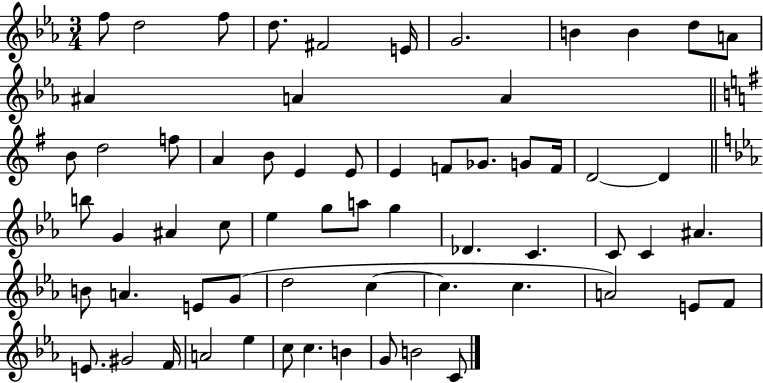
X:1
T:
M:3/4
L:1/8
K:Eb
f d4 f | d3/2 ^F4 =E/2 | G6 | =B2 =B2 d =A |
^A2 =A2 =A2 ||
K:G
B d4 =f | A2 B E2 E | E2 =F _G3/2 =G =F/2 | D4- D2 ||
K:Cm
=b G2 ^A2 c | e2 g =a g2 | _D3 C3 | C C2 ^A3 |
=B =A3 =E (G | d4 c2- | c3 c3 | =A4) =E F |
=E3/2 ^G4 F/2 | =A4 e2 | c c3 =B2 | G =B4 C |]